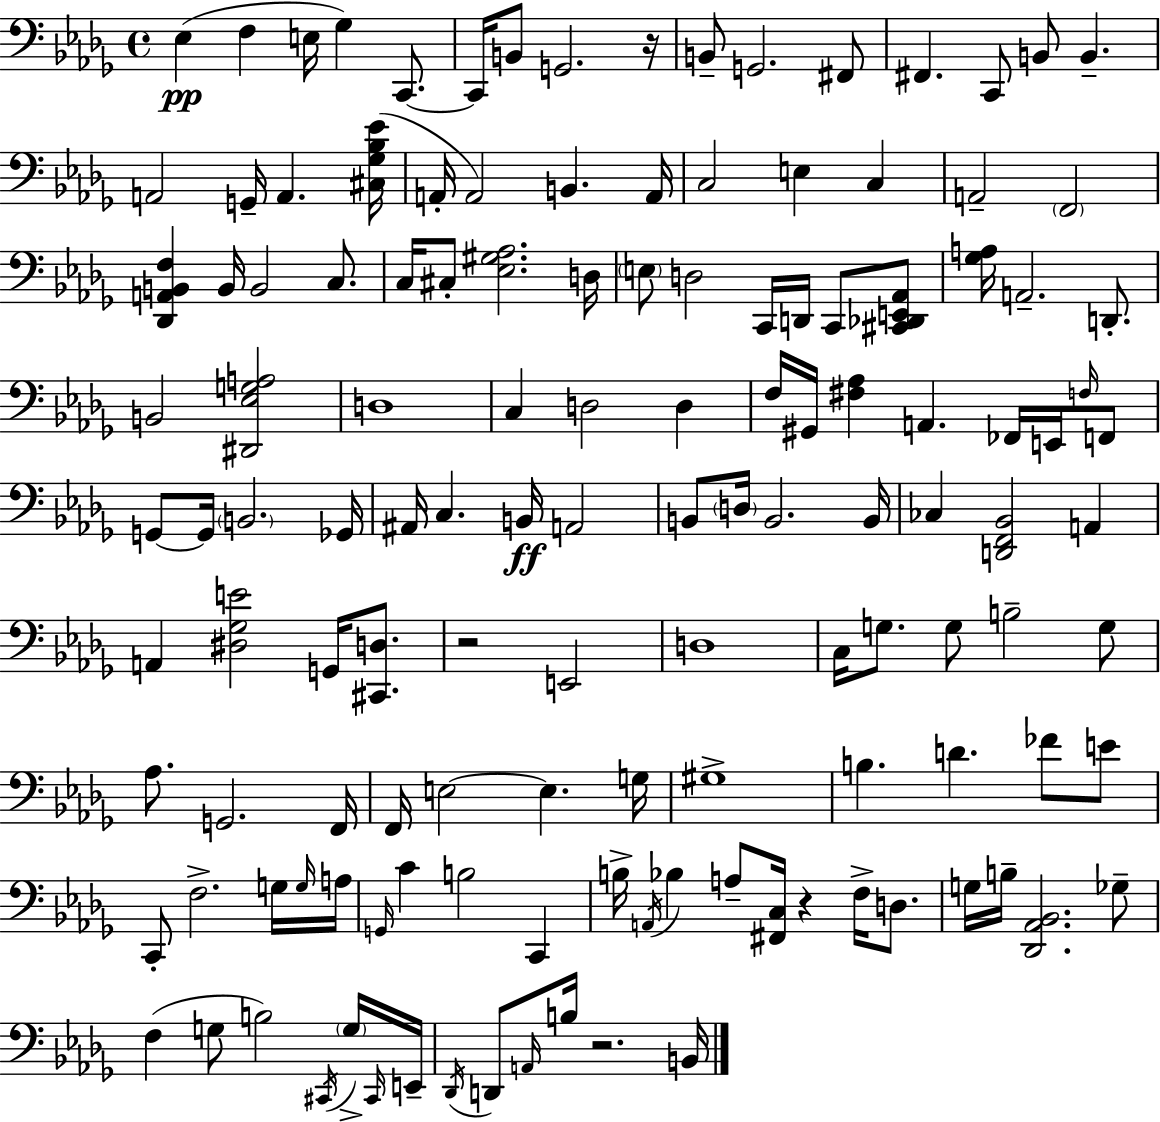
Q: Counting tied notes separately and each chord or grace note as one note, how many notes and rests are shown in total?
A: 133